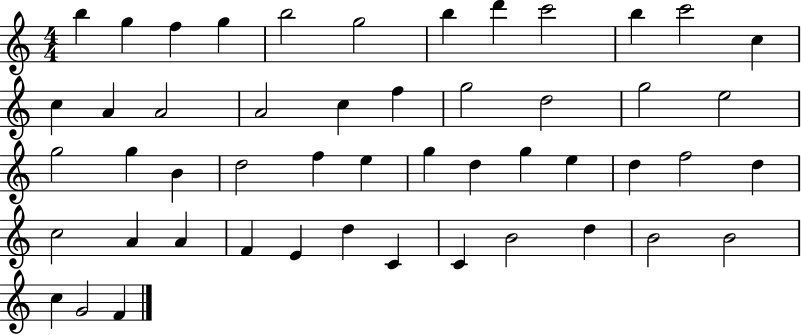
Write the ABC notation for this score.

X:1
T:
M:4/4
L:1/8
K:C
b2 g2 f2 g2 | b4 g4 | b2 d'2 c'4 | b2 c'4 c2 |
c2 A2 A4 | A4 c2 f2 | g4 d4 | g4 e4 |
g4 g2 B2 | d4 f2 e2 | g2 d2 g2 e2 | d2 f4 d2 |
c4 A2 A2 | F2 E2 d2 C2 | C2 B4 d2 | B4 B4 |
c2 G4 F2 |]